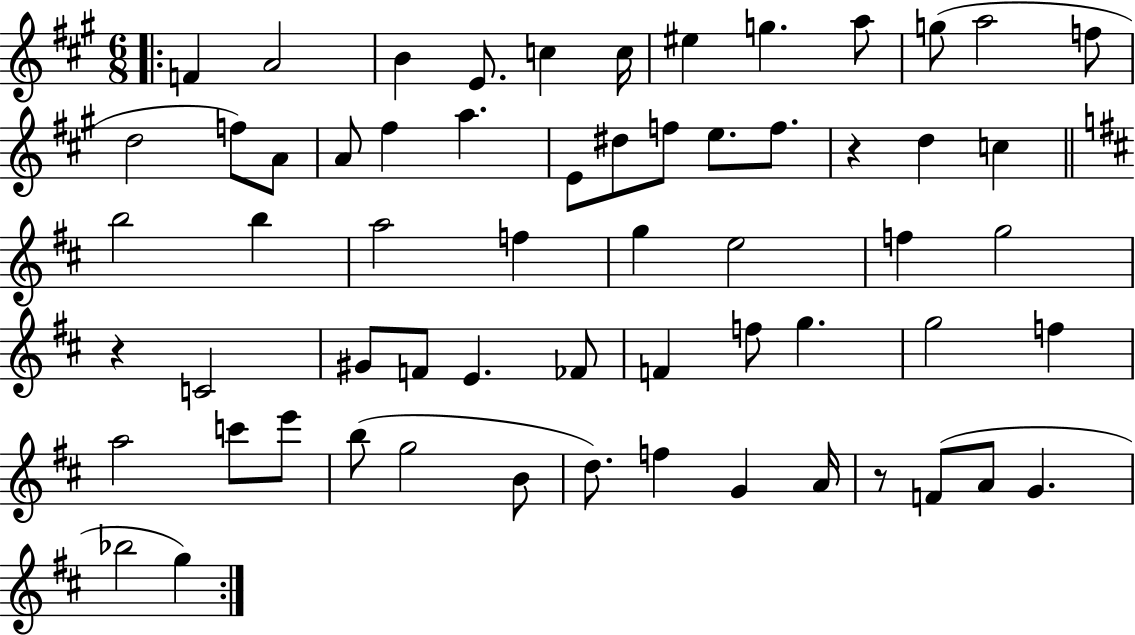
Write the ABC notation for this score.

X:1
T:
M:6/8
L:1/8
K:A
|: =F2 A4 | B2 E3/2 =c2 =c/2 | ^e2 =g3 a | (=g a4 =f |
d4 =f) A | A f2 a3 | E ^d =f e3/2 =f3/2 | z2 d2 =c2 ||
K:D
b4 b2 | a4 =f2 | g2 e4 | =f2 g4 |
z2 =C4 | ^G =F E3 _F | =F2 =f g3 | g4 =f2 |
a4 =c' e' | (b g4 B | d3/2) =f2 G2 A/2 | z (=F A G3 |
_b4 g2) :|